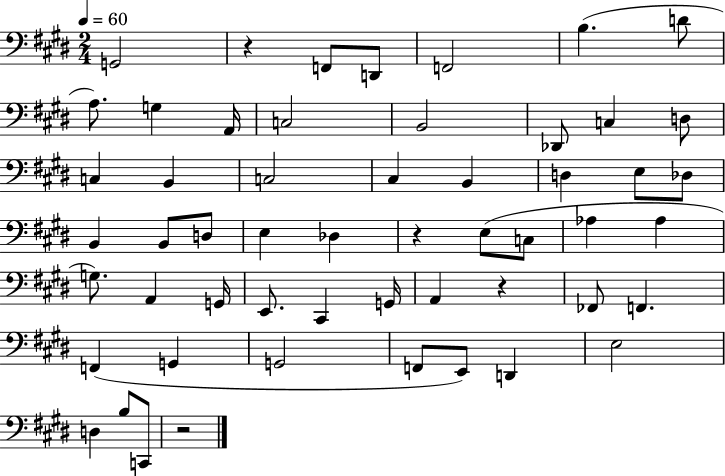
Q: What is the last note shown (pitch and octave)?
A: C2